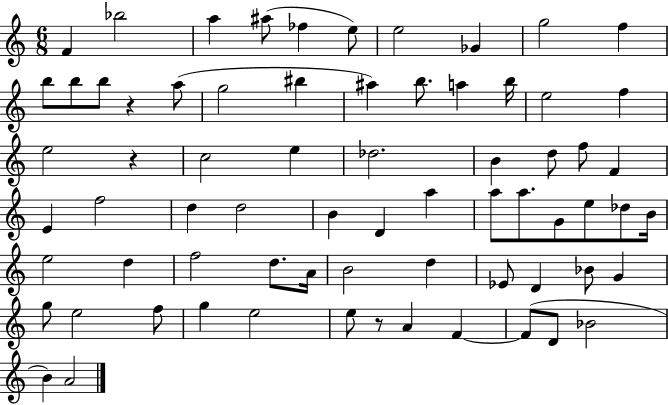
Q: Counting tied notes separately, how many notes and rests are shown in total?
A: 70